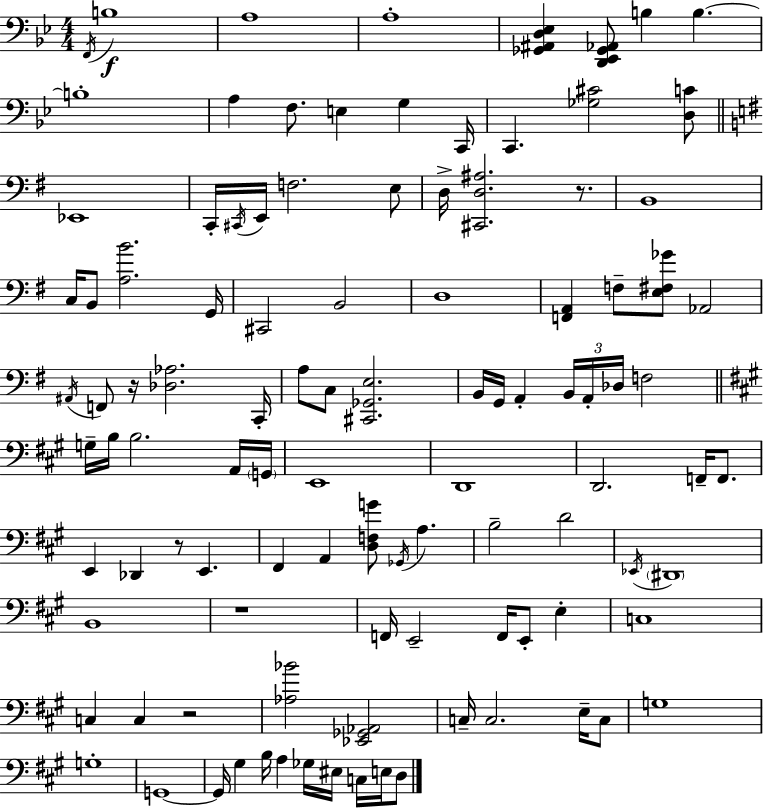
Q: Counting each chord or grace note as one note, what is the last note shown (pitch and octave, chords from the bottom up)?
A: D3